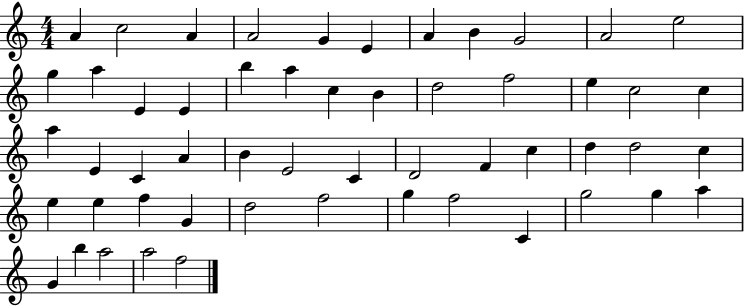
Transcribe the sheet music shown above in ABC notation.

X:1
T:
M:4/4
L:1/8
K:C
A2 c4 A2 | A4 G2 E2 | A2 B2 G4 | A4 e4 |
g2 a2 E2 E2 | b2 a2 c2 B2 | d4 f4 | e2 c4 c2 |
a2 E2 C2 A2 | B2 E4 C2 | D4 F2 c2 | d2 d4 c2 |
e2 e2 f2 G2 | d4 f4 | g2 f4 C2 | g4 g2 a2 |
G2 b2 a4 | a4 f4 |]